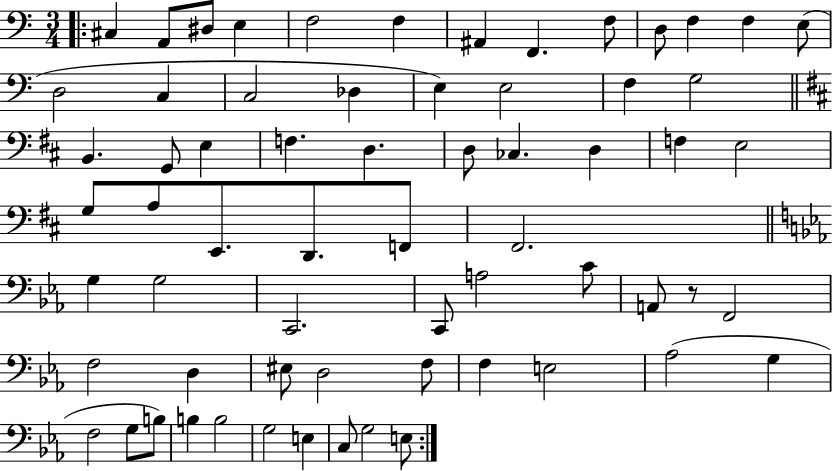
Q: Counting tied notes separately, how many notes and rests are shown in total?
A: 65